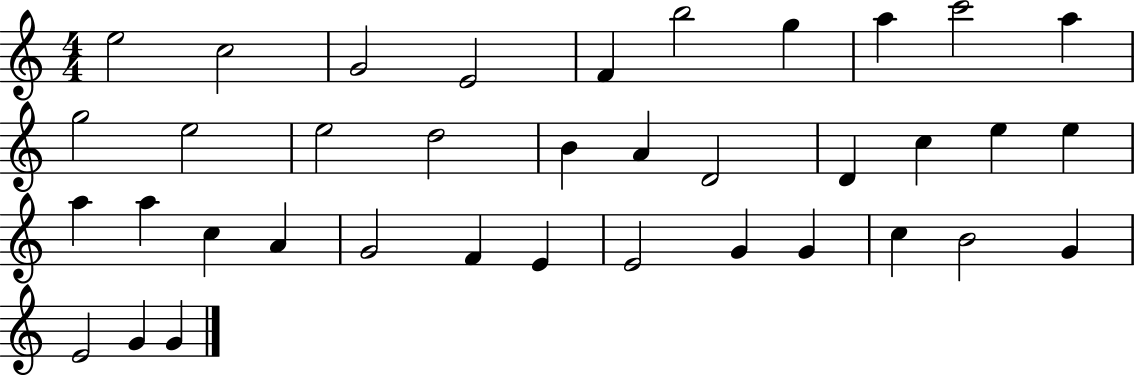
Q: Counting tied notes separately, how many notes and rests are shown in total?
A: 37